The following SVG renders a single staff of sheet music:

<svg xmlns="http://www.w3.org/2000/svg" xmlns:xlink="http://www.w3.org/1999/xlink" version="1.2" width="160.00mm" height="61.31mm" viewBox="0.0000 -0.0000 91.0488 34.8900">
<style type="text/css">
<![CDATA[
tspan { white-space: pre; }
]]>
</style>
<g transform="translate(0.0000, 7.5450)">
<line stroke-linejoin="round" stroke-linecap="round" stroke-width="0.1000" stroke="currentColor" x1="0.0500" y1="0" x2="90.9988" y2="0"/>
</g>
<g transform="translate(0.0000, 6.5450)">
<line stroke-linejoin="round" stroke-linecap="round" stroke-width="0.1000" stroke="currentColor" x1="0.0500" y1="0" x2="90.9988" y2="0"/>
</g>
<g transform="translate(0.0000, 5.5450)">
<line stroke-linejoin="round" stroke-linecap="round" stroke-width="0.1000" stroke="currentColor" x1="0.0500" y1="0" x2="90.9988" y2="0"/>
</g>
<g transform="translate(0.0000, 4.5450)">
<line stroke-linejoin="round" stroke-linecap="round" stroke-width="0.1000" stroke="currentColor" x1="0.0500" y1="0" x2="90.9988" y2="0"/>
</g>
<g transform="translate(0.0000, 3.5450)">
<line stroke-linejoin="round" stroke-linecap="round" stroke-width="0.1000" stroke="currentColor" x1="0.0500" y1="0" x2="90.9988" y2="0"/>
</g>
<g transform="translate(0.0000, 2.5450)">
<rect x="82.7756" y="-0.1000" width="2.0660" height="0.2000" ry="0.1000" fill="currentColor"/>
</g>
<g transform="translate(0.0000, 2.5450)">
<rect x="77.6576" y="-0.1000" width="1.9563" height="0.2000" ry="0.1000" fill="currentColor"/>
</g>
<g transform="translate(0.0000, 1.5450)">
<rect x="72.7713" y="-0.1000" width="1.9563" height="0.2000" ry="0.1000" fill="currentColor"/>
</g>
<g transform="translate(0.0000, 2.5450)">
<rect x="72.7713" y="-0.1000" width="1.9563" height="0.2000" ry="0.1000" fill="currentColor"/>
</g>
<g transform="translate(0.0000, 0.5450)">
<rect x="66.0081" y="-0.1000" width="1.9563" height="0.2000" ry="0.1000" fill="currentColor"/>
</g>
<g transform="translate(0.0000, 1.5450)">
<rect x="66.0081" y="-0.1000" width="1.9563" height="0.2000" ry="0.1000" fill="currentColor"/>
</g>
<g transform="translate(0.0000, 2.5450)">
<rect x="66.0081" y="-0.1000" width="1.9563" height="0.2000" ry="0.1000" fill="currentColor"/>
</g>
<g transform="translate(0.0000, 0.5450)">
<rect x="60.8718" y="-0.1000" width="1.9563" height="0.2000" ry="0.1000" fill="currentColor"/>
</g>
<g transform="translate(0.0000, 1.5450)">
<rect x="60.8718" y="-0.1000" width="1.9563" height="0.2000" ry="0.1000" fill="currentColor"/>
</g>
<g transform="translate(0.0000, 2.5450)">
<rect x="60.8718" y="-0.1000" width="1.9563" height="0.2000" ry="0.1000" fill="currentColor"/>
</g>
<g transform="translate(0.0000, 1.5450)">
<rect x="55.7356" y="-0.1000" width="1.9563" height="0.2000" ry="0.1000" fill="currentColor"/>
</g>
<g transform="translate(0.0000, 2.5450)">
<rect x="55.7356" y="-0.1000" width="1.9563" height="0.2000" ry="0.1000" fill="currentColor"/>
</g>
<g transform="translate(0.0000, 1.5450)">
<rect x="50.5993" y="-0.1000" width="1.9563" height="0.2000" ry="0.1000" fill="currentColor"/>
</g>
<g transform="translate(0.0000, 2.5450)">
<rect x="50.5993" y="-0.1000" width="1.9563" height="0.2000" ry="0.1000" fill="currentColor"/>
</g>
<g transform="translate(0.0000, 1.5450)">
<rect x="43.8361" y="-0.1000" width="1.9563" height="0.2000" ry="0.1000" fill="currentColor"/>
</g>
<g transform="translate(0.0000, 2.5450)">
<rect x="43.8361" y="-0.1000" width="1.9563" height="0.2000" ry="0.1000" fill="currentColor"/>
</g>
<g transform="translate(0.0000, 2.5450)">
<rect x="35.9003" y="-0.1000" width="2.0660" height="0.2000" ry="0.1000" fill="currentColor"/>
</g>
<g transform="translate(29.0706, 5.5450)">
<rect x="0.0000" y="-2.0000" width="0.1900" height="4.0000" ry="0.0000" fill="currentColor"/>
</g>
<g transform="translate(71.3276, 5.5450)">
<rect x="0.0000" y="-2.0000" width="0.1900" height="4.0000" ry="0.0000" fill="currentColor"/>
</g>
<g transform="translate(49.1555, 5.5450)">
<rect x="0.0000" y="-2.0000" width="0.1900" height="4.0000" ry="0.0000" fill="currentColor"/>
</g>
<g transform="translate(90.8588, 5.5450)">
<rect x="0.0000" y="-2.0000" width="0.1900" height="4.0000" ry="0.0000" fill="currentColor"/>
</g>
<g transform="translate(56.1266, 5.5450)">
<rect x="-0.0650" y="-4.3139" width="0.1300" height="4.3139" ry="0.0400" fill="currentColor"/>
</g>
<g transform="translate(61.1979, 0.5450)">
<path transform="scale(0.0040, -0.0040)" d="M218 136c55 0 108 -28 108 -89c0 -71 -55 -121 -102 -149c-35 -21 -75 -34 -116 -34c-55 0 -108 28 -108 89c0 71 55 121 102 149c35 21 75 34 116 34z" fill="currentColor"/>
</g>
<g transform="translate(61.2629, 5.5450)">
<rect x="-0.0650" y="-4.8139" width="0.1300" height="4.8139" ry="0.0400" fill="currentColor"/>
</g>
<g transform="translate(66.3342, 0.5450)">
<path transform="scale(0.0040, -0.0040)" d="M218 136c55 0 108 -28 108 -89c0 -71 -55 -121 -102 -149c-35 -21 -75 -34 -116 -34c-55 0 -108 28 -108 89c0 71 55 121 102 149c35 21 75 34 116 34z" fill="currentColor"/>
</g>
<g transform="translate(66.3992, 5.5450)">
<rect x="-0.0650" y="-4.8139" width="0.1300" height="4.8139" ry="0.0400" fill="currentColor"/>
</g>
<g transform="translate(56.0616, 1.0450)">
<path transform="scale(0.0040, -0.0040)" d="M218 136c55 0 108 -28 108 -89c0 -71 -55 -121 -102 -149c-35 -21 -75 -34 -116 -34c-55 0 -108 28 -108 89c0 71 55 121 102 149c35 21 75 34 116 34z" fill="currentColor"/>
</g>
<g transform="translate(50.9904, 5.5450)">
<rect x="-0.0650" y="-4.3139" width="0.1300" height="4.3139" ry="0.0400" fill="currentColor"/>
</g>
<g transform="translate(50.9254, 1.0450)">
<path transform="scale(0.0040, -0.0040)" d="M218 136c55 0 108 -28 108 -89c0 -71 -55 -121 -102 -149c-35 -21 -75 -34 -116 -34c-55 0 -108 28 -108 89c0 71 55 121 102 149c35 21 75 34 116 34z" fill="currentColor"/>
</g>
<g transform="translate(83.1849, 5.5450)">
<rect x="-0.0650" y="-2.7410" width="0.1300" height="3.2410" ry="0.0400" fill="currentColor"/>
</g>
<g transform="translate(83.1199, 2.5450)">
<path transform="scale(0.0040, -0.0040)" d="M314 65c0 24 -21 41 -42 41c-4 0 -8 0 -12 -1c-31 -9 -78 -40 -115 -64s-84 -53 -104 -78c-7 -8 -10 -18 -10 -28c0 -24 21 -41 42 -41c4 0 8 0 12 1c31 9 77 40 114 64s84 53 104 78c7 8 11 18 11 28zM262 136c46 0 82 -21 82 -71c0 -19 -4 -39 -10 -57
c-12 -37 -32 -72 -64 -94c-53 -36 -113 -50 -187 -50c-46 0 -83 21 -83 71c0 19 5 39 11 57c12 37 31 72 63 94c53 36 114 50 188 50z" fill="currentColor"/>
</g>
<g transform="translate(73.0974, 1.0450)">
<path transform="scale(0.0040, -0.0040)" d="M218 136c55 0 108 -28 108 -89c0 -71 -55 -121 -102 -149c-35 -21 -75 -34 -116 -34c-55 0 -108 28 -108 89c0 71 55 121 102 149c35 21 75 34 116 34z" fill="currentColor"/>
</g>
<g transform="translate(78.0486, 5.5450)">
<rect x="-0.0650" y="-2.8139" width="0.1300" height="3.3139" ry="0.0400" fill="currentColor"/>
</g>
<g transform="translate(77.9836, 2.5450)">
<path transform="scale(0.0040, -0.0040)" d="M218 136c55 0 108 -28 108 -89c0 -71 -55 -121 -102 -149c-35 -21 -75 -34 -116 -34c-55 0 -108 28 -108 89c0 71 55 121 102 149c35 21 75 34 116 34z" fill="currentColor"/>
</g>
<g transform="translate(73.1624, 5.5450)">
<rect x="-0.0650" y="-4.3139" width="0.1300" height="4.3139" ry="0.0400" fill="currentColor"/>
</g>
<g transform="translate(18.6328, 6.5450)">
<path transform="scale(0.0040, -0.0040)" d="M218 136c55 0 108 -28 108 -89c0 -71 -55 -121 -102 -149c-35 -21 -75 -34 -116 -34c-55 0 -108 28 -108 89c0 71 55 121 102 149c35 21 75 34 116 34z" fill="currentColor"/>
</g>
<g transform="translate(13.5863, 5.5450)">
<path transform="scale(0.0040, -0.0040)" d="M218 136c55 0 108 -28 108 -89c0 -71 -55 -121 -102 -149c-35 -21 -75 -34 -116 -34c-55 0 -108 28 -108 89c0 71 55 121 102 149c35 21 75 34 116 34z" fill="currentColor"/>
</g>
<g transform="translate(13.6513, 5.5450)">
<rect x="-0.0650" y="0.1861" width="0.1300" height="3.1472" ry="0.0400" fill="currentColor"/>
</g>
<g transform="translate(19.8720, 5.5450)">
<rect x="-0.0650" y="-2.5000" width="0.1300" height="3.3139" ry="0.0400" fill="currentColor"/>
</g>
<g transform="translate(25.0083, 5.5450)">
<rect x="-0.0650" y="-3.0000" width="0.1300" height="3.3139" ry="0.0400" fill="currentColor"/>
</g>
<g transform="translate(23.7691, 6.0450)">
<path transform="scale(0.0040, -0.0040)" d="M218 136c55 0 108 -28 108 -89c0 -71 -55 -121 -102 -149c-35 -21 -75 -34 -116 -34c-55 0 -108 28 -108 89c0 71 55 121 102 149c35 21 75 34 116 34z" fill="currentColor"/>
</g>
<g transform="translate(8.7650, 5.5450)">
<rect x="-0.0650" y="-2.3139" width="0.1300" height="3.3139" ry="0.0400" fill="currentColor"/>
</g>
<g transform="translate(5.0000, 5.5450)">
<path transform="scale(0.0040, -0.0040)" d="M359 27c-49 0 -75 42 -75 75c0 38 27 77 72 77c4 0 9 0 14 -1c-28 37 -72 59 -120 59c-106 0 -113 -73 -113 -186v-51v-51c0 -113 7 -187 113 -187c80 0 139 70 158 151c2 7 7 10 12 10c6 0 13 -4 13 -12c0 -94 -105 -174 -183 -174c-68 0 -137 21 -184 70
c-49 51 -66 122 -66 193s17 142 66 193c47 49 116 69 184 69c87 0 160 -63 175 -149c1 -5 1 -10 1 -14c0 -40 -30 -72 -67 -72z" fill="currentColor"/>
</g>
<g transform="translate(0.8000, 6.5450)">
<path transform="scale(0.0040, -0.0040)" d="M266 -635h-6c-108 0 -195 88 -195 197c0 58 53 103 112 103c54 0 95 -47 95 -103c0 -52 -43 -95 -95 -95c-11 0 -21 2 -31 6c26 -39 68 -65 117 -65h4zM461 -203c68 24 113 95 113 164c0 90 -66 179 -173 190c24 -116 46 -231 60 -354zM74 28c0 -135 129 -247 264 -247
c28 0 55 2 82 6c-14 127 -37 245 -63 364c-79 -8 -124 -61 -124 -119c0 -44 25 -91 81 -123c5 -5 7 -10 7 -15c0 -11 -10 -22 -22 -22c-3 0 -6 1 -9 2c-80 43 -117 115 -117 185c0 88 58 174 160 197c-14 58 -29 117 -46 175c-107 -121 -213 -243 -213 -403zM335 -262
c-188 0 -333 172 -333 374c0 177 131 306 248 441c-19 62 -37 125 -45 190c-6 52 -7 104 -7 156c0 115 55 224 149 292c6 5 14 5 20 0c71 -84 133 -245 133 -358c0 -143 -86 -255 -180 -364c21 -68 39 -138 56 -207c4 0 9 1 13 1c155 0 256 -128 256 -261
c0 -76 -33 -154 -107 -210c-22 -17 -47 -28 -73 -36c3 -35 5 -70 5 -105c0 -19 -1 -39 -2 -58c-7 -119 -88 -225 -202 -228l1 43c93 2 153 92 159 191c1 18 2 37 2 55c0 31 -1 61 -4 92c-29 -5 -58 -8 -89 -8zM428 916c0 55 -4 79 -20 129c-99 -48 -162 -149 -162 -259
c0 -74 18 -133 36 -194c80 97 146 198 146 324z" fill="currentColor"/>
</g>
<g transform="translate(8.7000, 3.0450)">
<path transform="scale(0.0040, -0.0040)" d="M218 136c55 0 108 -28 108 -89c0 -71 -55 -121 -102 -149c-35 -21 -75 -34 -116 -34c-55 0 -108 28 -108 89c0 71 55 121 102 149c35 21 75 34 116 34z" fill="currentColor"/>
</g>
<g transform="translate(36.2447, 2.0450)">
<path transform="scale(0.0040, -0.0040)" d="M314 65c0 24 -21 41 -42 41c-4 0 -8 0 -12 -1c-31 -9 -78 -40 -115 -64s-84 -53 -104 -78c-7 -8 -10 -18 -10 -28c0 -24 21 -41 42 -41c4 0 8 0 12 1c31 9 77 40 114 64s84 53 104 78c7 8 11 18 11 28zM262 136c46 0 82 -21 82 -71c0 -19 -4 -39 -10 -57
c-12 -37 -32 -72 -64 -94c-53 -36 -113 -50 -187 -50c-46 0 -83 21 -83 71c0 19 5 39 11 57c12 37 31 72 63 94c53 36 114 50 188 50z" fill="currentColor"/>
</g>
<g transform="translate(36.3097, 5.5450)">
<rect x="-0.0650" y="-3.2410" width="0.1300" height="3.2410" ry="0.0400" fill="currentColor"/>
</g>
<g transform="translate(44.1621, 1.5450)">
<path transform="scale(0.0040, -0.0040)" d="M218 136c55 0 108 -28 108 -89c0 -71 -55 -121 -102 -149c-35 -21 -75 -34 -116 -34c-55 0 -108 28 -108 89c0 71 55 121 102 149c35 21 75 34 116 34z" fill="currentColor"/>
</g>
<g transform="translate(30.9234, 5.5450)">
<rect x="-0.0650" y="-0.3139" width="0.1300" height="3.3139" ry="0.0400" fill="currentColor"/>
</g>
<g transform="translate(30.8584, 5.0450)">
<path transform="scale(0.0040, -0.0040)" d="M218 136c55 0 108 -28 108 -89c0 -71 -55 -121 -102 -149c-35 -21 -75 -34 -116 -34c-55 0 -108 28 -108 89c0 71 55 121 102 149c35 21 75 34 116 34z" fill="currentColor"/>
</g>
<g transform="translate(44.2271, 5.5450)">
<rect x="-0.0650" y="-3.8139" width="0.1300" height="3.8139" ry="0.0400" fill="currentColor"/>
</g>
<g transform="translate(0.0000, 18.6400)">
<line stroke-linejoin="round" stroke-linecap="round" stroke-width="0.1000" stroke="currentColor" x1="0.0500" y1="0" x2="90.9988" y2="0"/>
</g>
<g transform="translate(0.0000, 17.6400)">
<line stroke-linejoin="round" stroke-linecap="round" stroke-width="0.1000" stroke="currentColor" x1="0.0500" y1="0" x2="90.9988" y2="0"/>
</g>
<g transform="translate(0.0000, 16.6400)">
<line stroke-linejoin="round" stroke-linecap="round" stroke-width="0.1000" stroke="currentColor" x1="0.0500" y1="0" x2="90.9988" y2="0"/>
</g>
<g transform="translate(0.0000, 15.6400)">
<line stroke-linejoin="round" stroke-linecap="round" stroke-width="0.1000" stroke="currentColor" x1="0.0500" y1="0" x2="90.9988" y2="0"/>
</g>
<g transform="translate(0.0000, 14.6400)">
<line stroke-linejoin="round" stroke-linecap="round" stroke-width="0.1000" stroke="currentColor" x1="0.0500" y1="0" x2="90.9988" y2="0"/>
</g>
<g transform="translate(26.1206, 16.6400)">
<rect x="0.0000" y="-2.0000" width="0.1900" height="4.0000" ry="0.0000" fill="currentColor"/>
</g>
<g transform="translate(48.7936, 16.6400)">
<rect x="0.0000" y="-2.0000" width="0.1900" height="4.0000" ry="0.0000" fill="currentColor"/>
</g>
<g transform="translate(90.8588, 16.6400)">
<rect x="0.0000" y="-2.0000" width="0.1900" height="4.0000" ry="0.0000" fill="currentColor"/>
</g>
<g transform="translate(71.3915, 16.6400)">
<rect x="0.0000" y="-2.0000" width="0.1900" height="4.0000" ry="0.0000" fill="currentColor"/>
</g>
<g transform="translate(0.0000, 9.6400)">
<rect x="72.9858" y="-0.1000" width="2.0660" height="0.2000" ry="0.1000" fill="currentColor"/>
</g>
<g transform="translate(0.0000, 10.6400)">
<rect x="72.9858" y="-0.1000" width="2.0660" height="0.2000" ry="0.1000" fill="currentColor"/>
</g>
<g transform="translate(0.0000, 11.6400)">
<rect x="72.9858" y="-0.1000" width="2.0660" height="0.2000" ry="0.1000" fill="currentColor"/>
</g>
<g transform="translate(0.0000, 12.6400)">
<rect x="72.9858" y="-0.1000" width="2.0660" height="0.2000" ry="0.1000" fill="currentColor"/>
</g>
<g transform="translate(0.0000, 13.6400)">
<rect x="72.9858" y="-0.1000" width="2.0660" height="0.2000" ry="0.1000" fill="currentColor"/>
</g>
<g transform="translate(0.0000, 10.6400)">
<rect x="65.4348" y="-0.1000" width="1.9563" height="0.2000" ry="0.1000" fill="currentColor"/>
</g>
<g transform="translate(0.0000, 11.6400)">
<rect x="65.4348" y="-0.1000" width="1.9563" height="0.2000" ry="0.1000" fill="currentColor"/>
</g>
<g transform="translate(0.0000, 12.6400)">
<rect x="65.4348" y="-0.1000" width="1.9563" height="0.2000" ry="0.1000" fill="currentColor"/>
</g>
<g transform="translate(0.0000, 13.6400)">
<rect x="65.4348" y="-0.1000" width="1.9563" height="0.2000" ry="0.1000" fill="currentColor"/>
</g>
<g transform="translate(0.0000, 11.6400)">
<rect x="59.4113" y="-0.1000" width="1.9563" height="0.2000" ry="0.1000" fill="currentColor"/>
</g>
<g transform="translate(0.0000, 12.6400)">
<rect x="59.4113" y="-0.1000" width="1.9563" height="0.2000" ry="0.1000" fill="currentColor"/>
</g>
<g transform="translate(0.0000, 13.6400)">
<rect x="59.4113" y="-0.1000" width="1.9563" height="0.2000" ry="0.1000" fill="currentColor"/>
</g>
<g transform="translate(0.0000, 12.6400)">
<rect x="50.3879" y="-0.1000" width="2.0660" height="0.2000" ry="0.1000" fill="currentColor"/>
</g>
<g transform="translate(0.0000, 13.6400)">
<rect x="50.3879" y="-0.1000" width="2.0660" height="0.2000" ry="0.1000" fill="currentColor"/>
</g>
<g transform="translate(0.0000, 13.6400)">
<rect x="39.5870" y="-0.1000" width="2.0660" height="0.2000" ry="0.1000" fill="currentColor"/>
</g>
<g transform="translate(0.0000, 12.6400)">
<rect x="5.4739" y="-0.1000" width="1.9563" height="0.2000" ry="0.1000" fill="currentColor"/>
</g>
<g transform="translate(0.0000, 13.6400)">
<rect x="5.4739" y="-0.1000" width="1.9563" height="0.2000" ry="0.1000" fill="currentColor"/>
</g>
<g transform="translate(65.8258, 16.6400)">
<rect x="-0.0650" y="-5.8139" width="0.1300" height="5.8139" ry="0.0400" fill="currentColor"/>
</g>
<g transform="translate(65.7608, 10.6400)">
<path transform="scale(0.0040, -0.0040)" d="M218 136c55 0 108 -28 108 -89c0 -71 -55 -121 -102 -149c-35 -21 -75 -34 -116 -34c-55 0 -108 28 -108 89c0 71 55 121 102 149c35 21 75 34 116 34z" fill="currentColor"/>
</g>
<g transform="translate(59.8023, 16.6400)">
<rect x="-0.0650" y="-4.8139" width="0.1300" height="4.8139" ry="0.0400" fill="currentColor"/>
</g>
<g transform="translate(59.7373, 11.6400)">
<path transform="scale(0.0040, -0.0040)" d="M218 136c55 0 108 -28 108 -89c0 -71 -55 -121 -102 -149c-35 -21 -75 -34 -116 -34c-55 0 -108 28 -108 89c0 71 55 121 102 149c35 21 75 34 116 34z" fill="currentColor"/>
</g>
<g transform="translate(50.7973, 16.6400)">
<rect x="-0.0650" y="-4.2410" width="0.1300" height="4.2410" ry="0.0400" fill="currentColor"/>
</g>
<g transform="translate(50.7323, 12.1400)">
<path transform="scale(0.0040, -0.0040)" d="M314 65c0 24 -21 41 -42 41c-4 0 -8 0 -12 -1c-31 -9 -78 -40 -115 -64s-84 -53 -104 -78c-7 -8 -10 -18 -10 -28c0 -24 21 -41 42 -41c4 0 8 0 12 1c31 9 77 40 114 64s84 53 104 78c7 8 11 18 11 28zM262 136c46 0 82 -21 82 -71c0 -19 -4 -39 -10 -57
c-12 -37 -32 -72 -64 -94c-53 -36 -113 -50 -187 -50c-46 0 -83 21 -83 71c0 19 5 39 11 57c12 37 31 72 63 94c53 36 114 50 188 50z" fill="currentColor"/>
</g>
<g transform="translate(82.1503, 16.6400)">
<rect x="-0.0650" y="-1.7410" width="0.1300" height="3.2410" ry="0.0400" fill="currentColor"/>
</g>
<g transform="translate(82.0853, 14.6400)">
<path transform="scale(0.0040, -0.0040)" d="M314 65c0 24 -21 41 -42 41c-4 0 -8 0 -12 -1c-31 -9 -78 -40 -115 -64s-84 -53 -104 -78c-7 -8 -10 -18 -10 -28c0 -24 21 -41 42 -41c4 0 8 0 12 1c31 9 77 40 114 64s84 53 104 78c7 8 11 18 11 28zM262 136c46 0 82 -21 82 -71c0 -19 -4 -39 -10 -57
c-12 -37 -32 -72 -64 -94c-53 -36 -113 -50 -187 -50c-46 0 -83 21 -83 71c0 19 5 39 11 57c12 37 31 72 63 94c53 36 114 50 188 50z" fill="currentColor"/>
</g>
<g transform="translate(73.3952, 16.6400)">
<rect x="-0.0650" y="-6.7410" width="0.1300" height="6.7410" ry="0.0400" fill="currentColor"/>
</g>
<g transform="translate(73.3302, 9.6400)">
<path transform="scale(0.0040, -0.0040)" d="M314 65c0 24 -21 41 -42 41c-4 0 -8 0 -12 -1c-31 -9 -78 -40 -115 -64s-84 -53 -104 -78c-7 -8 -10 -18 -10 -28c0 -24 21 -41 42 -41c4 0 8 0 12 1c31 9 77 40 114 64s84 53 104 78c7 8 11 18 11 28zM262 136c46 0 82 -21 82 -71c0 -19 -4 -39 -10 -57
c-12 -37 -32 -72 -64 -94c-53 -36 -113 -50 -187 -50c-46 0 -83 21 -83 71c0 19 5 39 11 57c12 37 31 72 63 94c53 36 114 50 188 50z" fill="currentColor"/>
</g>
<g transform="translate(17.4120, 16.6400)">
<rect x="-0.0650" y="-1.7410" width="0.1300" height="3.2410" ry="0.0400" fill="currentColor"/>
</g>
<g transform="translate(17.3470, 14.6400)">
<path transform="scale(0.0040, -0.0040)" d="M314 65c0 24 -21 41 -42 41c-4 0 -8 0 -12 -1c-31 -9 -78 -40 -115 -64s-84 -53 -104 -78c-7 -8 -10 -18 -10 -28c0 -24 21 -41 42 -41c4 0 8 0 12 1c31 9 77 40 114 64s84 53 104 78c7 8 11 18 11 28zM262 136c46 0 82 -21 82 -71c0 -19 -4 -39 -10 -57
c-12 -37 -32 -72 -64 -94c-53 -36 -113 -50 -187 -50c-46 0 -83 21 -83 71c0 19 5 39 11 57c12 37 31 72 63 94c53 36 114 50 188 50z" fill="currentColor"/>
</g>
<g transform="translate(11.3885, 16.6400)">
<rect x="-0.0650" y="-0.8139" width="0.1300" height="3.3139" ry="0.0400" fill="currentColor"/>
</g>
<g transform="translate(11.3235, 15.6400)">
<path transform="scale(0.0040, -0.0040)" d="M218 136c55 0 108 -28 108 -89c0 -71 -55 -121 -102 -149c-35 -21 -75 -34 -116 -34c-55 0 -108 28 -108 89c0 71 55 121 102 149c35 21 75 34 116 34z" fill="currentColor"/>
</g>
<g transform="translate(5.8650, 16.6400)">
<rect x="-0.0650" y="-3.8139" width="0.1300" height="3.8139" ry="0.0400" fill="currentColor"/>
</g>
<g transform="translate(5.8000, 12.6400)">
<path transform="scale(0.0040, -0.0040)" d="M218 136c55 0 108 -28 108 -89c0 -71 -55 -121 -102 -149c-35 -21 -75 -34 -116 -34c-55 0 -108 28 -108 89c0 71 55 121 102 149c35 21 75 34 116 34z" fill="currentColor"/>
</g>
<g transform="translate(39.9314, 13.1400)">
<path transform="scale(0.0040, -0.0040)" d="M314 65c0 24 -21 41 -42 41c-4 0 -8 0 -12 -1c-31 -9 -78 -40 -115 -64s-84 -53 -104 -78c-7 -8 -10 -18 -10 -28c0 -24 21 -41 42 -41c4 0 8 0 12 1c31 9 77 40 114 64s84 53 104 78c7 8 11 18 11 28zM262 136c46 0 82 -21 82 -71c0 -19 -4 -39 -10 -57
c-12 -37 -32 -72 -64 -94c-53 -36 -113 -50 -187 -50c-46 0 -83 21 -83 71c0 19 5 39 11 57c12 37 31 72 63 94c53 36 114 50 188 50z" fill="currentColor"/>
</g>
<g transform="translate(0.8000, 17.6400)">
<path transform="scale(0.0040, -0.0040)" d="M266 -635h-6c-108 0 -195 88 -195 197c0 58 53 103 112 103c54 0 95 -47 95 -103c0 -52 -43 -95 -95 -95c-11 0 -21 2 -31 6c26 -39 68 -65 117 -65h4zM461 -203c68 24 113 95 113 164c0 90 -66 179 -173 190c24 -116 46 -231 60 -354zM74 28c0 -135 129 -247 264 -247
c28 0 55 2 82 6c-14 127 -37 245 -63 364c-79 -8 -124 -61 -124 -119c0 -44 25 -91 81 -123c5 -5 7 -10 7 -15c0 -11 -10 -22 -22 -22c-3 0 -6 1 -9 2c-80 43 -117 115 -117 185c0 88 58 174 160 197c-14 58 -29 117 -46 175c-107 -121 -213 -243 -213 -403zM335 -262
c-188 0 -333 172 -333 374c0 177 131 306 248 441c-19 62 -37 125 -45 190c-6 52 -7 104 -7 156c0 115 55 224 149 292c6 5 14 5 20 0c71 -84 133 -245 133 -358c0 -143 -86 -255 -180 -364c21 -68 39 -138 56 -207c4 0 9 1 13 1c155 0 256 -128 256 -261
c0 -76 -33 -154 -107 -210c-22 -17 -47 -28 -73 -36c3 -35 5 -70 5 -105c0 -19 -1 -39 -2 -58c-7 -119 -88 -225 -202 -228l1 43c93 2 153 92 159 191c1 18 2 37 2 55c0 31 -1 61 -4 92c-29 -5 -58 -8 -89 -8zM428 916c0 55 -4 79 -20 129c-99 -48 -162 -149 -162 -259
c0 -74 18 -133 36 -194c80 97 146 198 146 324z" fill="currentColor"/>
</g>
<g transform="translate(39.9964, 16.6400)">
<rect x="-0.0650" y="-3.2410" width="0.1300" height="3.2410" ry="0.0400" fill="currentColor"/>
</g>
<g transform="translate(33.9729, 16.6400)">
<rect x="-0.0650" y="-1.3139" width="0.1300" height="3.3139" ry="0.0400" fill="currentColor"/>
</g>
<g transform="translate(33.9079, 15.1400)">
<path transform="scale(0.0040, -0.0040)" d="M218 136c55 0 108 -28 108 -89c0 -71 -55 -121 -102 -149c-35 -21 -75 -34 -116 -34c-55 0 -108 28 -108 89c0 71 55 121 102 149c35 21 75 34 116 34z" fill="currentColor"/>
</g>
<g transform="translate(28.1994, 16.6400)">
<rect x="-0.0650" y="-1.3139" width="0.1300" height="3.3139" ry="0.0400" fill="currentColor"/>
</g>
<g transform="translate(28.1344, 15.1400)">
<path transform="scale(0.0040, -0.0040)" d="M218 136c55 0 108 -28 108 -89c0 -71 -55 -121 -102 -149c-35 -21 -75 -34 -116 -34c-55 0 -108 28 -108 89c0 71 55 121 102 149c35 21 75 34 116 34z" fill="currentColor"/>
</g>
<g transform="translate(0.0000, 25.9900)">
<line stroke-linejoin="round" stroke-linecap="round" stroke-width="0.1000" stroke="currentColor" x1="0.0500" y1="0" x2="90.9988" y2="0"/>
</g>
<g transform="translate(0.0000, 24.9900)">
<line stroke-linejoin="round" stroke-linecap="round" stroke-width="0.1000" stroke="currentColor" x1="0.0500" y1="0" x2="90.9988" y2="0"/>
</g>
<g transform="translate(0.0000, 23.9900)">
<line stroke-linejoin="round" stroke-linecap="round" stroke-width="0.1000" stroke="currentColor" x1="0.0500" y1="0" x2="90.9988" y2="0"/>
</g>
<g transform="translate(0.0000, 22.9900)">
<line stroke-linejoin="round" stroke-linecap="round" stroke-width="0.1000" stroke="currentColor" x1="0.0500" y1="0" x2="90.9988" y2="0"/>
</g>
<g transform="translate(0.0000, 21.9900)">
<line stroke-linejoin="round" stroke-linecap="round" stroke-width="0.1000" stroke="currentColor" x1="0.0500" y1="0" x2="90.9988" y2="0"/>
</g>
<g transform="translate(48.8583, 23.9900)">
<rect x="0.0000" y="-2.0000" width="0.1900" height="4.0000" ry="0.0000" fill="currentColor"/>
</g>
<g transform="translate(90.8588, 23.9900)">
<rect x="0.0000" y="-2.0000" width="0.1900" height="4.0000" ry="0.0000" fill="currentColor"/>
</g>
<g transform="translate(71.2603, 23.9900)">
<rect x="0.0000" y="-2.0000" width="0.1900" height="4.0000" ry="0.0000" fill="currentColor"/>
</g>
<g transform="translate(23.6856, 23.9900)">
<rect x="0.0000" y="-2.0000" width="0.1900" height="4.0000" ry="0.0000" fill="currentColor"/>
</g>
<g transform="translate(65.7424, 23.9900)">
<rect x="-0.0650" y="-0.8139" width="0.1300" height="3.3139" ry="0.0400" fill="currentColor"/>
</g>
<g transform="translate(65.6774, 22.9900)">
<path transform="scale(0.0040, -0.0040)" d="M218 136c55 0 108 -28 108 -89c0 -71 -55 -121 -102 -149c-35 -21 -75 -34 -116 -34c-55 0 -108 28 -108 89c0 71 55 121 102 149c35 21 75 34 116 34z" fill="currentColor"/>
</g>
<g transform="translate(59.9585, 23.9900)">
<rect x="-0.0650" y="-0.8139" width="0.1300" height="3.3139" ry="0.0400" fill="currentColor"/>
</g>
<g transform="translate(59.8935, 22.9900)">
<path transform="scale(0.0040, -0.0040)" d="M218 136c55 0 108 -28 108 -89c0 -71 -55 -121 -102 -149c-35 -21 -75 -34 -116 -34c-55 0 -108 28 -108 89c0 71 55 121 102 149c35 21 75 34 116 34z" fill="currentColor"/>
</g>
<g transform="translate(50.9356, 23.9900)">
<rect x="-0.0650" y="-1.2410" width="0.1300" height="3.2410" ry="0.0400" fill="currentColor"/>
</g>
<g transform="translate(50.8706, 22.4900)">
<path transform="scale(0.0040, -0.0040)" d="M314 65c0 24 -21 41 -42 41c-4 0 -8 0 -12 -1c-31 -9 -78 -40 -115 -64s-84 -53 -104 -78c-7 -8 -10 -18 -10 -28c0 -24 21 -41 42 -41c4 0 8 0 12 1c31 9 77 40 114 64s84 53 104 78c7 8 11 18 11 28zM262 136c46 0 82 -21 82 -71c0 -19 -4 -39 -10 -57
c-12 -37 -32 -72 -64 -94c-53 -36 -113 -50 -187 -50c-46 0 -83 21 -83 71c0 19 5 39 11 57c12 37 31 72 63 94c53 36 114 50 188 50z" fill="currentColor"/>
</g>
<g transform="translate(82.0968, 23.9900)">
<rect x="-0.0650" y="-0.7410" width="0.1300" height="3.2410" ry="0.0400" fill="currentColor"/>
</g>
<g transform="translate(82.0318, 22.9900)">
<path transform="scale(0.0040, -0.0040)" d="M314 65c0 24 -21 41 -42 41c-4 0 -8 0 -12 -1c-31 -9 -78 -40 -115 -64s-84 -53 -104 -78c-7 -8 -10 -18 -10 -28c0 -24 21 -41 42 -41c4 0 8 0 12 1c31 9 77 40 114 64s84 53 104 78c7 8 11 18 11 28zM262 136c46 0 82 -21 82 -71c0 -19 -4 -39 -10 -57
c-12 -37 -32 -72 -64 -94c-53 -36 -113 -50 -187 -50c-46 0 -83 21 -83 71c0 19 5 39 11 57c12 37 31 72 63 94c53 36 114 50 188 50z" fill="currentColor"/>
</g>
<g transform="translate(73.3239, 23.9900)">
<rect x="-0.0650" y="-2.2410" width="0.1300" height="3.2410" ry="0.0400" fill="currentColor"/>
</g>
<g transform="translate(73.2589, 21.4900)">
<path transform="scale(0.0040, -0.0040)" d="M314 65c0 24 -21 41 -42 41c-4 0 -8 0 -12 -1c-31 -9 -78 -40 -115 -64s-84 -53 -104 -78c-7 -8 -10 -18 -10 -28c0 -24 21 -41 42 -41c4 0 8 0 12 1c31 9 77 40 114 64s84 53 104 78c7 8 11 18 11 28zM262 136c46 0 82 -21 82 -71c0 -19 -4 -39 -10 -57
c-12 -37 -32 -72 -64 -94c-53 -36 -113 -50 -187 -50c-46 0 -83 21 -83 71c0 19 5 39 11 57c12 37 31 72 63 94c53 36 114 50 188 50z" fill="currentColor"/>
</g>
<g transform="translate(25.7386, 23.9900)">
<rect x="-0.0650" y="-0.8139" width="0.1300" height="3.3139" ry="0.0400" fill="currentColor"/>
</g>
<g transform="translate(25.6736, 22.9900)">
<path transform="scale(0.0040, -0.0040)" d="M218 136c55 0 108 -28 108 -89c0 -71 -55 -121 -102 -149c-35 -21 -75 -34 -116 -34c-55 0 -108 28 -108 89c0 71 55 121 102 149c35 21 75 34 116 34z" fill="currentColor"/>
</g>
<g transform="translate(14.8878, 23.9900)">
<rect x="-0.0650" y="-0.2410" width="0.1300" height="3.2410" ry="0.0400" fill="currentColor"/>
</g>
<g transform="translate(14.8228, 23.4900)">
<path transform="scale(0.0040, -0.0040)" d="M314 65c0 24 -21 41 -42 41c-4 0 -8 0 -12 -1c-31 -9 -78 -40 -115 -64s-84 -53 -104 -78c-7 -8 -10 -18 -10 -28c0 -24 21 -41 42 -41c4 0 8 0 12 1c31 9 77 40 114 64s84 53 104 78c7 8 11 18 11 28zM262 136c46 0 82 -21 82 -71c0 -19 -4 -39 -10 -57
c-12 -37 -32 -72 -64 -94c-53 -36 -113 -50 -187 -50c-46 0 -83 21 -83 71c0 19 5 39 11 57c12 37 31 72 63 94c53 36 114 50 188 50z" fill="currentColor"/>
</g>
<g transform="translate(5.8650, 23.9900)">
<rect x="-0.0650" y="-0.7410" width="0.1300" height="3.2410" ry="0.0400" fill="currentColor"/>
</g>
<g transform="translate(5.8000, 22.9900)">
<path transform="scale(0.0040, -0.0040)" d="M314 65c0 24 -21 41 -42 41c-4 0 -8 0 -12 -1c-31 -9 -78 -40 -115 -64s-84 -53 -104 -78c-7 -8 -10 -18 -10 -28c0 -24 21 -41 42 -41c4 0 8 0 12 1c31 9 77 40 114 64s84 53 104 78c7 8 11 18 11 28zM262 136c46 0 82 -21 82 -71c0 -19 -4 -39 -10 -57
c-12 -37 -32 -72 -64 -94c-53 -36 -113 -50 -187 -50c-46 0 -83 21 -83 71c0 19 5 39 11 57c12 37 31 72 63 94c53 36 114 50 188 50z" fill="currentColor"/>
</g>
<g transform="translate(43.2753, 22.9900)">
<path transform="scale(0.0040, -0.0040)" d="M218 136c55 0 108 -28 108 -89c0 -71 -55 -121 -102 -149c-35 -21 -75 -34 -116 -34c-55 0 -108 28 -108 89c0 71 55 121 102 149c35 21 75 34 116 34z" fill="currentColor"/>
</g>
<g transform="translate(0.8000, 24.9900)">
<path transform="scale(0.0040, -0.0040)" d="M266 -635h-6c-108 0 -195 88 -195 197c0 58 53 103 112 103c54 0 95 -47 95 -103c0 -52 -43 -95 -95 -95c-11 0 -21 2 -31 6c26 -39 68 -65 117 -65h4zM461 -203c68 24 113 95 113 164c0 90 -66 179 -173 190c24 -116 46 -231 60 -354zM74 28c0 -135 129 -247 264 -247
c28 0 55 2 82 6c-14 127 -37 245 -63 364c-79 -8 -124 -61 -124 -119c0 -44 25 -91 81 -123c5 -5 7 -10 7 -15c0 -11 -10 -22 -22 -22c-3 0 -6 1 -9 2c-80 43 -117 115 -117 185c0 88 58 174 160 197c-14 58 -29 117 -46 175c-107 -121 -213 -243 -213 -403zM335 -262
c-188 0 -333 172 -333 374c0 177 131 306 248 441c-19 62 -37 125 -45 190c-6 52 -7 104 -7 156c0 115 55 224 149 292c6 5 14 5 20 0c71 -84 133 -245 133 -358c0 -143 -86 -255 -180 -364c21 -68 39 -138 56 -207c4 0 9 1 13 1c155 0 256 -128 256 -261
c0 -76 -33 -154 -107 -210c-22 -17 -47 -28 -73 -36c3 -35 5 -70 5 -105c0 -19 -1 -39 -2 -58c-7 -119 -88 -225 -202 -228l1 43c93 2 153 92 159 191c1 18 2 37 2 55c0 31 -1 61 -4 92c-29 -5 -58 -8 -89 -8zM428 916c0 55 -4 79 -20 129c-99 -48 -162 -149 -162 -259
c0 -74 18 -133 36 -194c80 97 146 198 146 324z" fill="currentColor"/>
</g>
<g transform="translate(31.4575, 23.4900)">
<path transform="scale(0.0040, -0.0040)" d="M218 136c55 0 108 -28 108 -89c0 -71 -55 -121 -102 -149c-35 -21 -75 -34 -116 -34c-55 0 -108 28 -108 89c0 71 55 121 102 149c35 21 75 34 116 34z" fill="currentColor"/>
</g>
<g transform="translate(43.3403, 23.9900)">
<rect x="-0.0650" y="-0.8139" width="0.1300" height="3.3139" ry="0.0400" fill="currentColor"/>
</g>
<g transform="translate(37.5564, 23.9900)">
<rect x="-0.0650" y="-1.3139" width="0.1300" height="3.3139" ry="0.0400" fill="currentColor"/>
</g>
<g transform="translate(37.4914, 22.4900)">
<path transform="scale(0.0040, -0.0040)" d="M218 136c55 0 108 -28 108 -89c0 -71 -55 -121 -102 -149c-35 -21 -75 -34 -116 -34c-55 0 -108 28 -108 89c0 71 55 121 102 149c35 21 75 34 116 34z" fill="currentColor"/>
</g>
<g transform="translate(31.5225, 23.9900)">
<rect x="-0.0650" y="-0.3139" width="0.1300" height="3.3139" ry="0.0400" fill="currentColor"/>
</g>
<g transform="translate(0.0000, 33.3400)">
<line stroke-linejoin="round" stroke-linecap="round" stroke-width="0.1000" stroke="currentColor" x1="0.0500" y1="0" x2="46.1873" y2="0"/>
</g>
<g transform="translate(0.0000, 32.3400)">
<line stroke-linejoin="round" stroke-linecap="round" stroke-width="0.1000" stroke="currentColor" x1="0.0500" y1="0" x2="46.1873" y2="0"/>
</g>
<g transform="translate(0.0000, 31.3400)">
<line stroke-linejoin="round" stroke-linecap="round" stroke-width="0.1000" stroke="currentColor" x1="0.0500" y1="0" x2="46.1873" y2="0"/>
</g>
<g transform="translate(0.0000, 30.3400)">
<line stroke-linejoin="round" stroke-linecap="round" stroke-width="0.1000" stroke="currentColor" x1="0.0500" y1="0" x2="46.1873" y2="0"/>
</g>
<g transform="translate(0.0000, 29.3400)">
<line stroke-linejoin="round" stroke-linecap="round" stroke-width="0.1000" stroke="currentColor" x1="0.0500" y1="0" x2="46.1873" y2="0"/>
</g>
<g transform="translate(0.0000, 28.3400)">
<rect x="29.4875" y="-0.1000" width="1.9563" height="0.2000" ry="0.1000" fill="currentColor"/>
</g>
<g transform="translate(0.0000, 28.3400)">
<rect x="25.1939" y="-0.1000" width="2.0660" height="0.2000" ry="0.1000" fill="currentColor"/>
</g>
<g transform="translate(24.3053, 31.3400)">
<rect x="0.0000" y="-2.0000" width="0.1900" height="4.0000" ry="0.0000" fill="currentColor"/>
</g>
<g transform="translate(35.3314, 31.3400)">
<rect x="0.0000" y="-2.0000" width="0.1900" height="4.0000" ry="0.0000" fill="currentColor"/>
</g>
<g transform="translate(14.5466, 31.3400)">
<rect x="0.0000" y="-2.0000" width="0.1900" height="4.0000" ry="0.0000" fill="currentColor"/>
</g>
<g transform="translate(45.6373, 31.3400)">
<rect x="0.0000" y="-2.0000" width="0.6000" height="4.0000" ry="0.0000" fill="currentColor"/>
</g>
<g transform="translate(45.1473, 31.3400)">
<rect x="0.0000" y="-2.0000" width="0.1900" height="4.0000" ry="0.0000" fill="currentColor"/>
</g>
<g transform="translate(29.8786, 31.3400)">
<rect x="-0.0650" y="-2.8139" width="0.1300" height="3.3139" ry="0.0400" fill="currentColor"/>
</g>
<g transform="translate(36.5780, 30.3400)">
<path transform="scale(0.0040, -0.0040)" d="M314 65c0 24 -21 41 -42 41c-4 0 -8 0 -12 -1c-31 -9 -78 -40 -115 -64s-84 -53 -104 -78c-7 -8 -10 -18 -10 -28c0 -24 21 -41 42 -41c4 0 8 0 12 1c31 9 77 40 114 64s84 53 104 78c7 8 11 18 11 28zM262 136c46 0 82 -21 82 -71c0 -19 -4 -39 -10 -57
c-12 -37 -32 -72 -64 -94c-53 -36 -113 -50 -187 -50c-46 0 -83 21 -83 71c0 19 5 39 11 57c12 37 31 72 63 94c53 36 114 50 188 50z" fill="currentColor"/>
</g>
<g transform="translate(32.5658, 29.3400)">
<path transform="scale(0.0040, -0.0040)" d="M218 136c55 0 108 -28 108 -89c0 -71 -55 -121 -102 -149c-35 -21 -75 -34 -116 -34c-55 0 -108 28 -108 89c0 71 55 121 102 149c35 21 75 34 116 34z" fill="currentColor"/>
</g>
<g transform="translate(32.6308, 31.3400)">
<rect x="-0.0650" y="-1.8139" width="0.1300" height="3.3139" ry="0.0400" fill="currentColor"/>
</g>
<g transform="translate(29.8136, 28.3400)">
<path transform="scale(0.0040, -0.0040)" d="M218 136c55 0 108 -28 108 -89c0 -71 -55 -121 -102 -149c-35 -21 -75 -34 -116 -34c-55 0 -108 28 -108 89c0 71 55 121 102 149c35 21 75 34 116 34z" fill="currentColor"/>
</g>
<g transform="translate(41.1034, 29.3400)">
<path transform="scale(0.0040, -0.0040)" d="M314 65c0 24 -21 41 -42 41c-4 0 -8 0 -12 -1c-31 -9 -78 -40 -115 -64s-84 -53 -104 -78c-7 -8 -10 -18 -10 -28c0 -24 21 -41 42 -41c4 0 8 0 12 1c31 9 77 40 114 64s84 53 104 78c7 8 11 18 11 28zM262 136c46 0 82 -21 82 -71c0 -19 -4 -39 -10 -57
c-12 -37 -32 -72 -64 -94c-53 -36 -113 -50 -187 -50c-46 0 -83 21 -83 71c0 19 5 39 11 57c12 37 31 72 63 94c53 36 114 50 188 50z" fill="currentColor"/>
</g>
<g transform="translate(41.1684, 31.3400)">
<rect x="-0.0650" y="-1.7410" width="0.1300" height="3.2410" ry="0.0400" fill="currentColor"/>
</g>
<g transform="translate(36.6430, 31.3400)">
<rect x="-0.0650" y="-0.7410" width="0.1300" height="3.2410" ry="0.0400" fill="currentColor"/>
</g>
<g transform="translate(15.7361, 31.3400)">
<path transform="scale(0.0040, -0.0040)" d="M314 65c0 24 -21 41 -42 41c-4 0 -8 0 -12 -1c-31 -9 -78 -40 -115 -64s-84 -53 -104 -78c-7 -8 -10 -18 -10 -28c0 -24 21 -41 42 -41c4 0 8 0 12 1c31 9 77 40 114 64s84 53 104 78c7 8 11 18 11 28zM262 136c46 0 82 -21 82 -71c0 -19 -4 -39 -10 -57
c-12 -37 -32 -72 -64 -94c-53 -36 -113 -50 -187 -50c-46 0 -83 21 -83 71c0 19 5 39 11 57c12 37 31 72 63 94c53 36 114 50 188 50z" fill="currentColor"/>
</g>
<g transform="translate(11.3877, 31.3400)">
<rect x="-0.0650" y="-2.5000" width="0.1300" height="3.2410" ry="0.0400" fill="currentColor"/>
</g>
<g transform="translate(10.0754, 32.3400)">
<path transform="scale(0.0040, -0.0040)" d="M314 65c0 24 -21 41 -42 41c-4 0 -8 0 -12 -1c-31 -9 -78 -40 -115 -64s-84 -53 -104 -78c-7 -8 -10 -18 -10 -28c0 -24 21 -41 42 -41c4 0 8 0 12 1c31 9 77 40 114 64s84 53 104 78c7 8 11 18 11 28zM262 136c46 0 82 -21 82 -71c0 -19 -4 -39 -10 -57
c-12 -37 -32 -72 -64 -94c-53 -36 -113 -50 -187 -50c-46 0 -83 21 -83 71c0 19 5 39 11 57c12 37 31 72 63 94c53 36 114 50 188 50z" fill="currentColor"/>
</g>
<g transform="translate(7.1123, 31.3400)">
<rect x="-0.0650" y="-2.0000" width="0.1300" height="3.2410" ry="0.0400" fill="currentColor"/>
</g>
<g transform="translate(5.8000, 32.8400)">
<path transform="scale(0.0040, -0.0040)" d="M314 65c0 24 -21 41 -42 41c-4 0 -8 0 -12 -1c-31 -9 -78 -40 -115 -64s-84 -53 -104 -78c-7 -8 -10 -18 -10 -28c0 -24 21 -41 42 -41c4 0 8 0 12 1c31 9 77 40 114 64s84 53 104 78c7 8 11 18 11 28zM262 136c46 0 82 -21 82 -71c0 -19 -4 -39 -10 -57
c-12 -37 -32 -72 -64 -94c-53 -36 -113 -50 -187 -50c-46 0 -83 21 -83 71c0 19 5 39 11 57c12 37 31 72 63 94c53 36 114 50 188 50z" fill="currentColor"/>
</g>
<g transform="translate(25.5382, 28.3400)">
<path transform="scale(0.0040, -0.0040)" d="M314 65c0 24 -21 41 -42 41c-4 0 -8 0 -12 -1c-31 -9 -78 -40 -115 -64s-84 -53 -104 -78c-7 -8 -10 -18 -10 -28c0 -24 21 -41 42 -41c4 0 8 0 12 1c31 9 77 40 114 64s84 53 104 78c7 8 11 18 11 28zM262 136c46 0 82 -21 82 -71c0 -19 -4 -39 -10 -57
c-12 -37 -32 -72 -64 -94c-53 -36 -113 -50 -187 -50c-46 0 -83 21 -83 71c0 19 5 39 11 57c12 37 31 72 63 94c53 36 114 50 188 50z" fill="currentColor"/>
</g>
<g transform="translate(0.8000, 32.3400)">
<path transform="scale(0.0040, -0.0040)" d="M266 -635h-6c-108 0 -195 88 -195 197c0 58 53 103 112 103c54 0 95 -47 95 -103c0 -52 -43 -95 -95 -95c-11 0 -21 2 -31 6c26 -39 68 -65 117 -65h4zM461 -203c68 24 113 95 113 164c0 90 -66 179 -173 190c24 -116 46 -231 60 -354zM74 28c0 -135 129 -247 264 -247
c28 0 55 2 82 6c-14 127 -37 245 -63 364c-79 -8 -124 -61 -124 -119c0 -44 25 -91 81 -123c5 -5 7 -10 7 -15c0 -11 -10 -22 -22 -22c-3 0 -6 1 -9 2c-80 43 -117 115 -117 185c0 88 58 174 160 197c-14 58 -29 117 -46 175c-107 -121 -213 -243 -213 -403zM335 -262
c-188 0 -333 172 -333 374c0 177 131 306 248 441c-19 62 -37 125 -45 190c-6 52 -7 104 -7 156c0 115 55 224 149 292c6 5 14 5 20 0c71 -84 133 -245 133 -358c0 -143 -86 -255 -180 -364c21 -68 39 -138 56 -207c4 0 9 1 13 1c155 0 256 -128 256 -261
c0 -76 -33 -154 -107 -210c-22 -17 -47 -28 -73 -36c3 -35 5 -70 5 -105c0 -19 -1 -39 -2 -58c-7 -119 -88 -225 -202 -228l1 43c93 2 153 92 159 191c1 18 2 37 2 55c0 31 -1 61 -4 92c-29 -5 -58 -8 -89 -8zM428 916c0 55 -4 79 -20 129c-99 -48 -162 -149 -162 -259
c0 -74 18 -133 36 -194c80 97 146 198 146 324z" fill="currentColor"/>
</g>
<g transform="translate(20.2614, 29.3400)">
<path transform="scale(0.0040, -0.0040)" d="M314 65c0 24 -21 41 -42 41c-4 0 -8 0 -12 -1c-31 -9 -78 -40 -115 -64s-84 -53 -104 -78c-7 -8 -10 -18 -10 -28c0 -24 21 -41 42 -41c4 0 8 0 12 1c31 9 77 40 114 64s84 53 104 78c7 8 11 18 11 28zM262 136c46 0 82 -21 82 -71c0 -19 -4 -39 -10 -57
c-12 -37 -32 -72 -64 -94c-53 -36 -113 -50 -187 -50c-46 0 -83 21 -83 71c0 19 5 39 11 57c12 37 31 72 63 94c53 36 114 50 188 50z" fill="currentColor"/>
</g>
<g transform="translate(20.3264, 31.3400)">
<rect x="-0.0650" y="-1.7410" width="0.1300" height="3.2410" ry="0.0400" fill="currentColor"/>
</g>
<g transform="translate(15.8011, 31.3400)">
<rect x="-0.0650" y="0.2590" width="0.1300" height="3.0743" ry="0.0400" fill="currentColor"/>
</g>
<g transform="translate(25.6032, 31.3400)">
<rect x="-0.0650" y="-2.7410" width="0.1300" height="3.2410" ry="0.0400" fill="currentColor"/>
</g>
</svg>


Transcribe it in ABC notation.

X:1
T:
M:C
L:1/8
K:C
g2 B2 G2 A2 | c2 b4 c'2 | d'2 d'2 e'2 e'2 | d'2 a2 a4 |
c'2 d2 f4 | e2 e2 b4 | d'4 e'2 g'2 | b'4 f4 |
d4 c4 | d2 c2 e2 d2 | e4 d2 d2 | g4 d4 |
F4 G4 | B4 f4 | a4 a2 f2 | d4 f4 |]